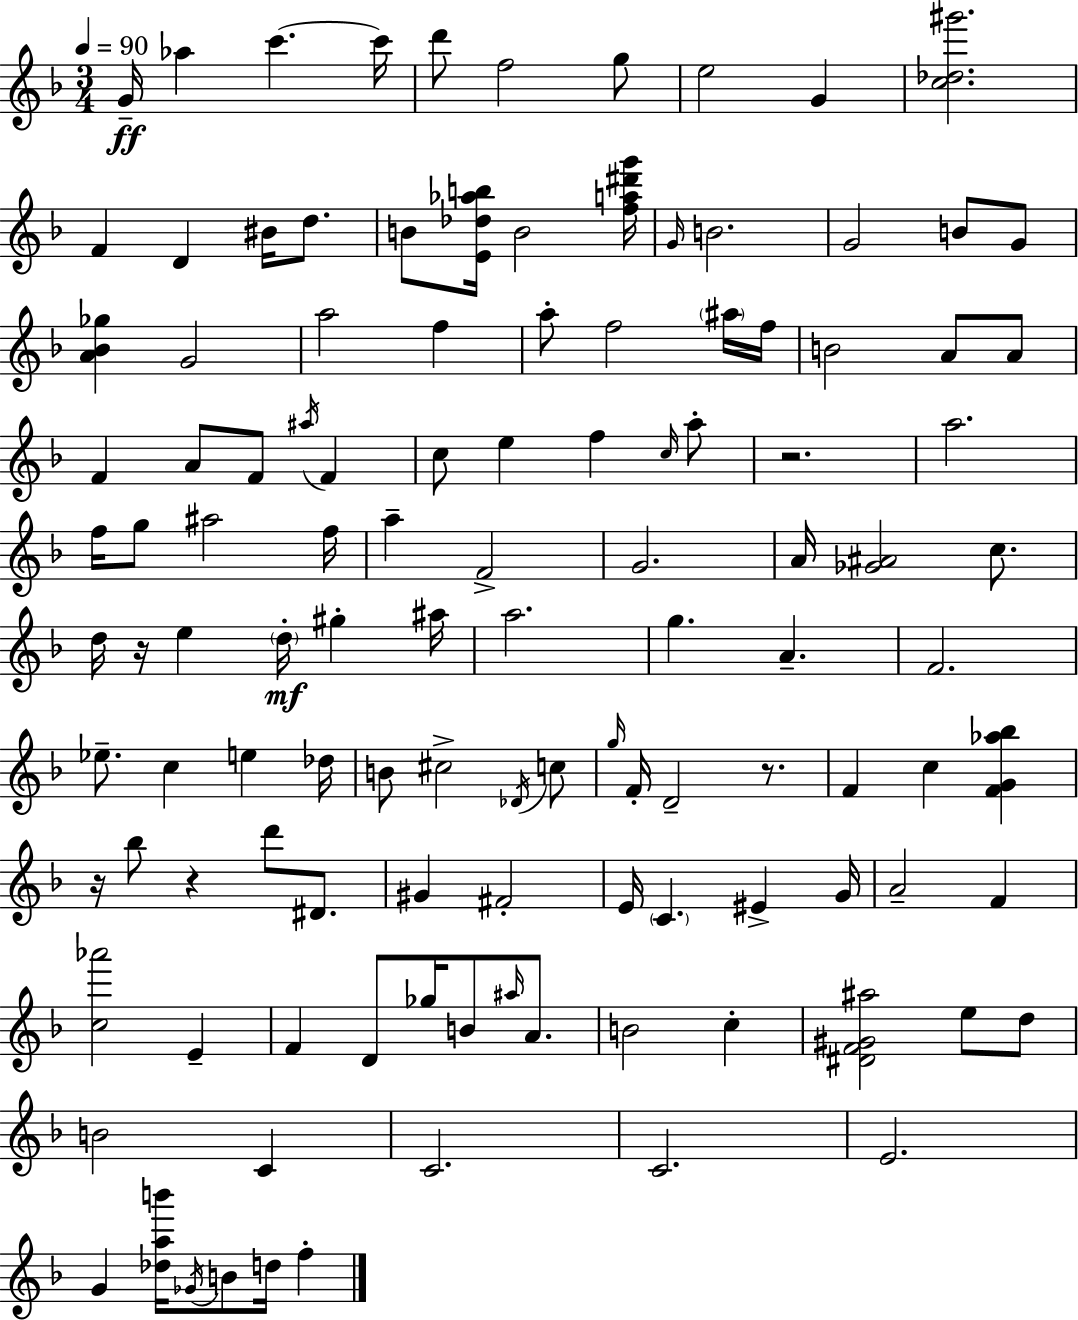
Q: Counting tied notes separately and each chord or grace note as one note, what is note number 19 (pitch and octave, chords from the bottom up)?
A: G4